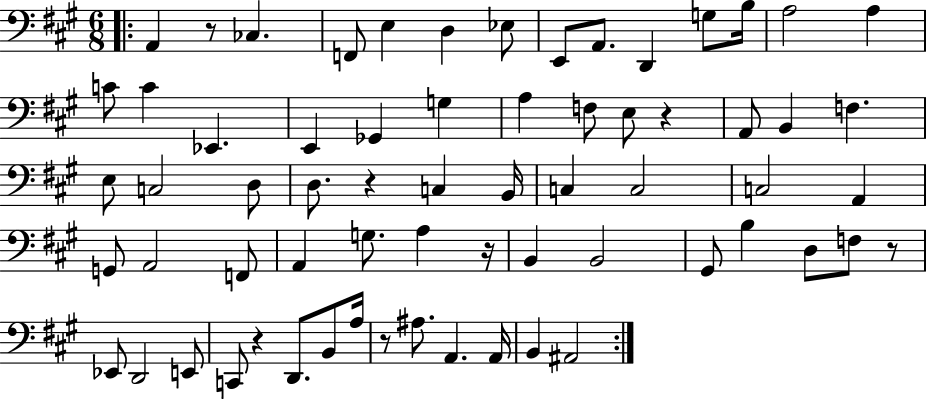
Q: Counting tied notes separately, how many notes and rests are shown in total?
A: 66